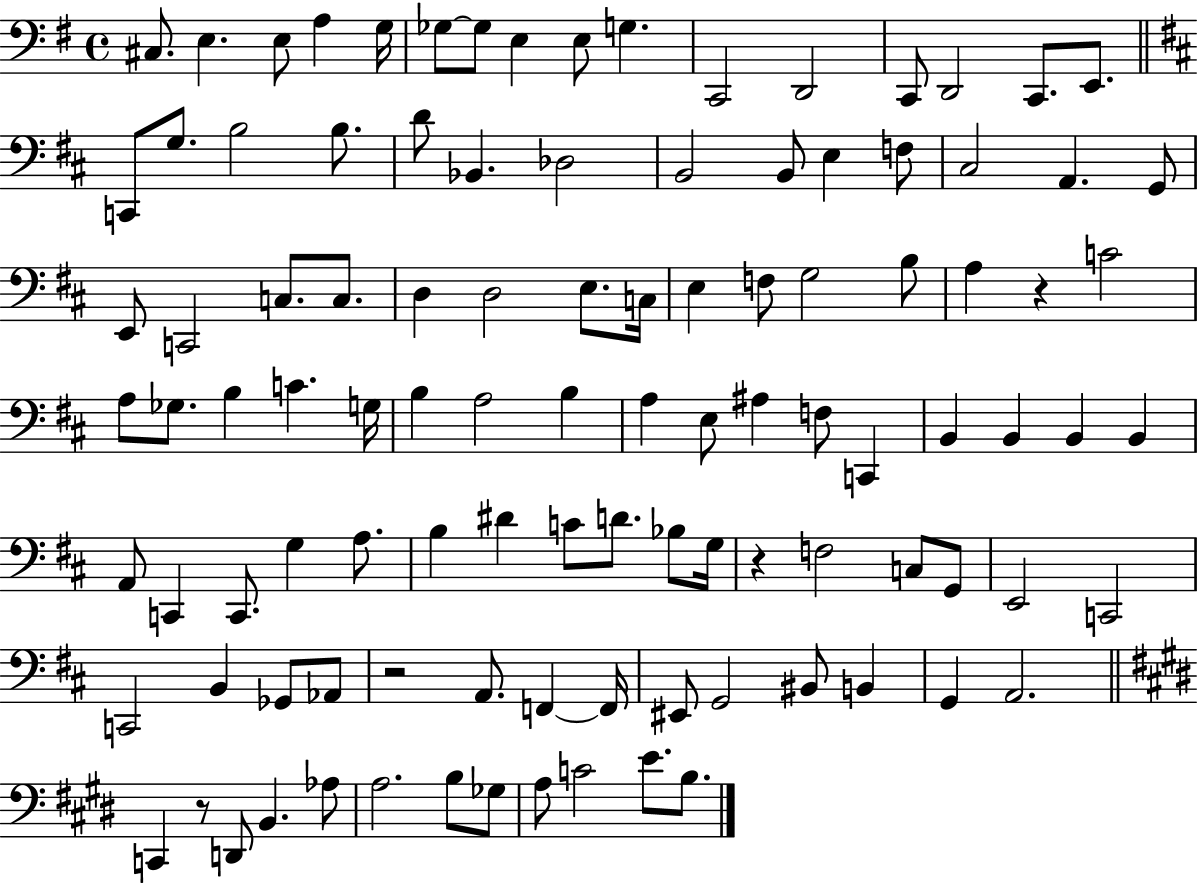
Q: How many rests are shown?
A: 4